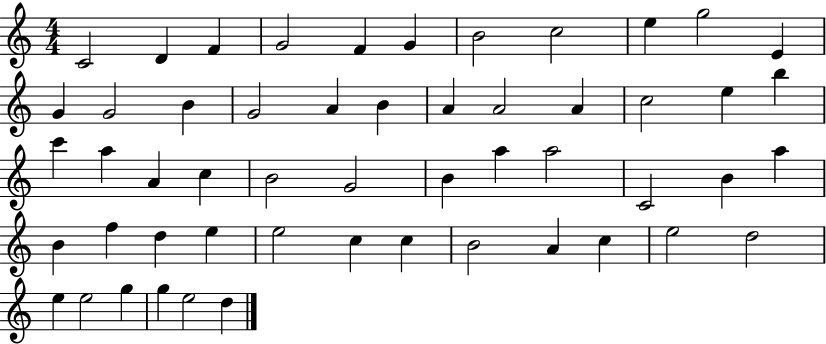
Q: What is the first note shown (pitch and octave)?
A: C4